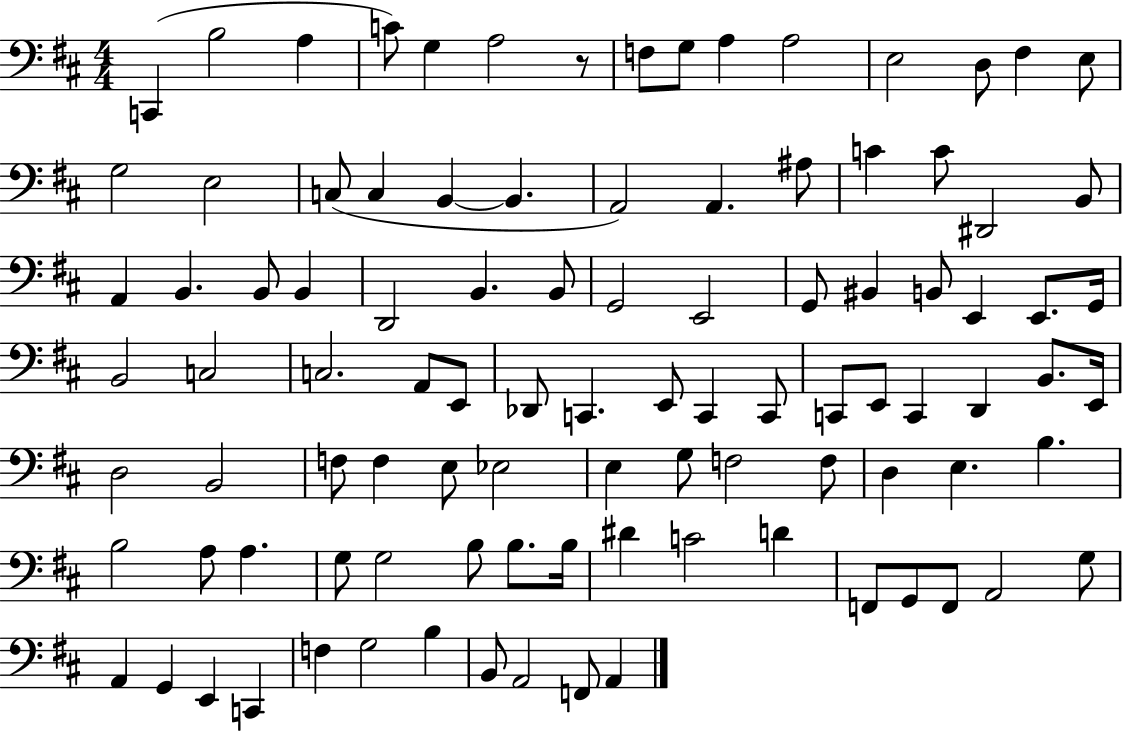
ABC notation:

X:1
T:
M:4/4
L:1/8
K:D clef=bass
(=C,,2 B,4 A,2 | =C) G,2 A,4 z | =F, G, A,2 A,4 | E,4 D, F,2 E, |
G,4 E,4 | (=C, =C,2 B,,2- B,,3 | A,,4) A,,3 ^A, | =C2 =C ^D,,4 B,, |
A,,2 B,,3 B,, B,,2 | D,,4 B,,3 B,, | G,,4 E,,4 | G,, ^B,,2 =B,, E,,2 E,,3/2 G,,/2 |
B,,4 =C,4 | =C,6 A,, E,, | _D,, =C,,3 E,, =C,,2 =C,, | =C,, E,, =C,,2 D,,2 B,,3/2 E,,/2 |
D,4 B,,4 | =F, =F,2 E, _E,4 | E,2 G, =F,4 =F, | D,2 E,3 B,3 |
B,4 A, A,3 | G, G,4 B, B,3/2 B,/2 | ^D2 =C4 =D2 | =F,, G,, =F,, A,,4 G, |
A,,2 G,,2 E,,2 =C,,2 | =F,2 G,4 B,2 | B,, A,,4 =F,, A,,2 |]